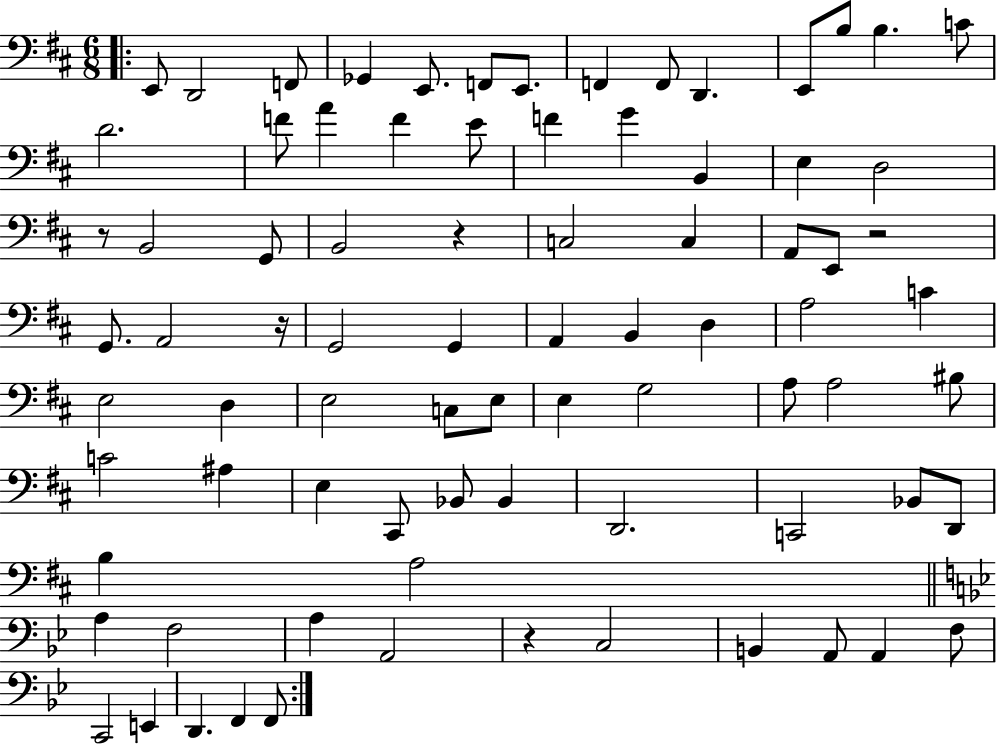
{
  \clef bass
  \numericTimeSignature
  \time 6/8
  \key d \major
  \repeat volta 2 { \bar ".|:" e,8 d,2 f,8 | ges,4 e,8. f,8 e,8. | f,4 f,8 d,4. | e,8 b8 b4. c'8 | \break d'2. | f'8 a'4 f'4 e'8 | f'4 g'4 b,4 | e4 d2 | \break r8 b,2 g,8 | b,2 r4 | c2 c4 | a,8 e,8 r2 | \break g,8. a,2 r16 | g,2 g,4 | a,4 b,4 d4 | a2 c'4 | \break e2 d4 | e2 c8 e8 | e4 g2 | a8 a2 bis8 | \break c'2 ais4 | e4 cis,8 bes,8 bes,4 | d,2. | c,2 bes,8 d,8 | \break b4 a2 | \bar "||" \break \key g \minor a4 f2 | a4 a,2 | r4 c2 | b,4 a,8 a,4 f8 | \break c,2 e,4 | d,4. f,4 f,8 | }
}